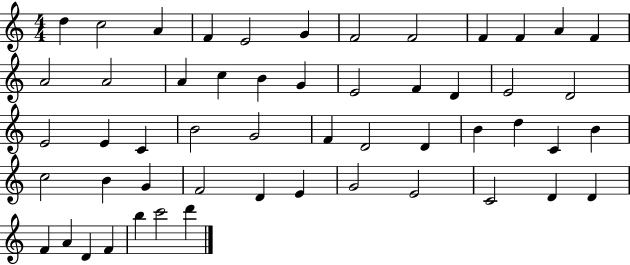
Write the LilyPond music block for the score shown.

{
  \clef treble
  \numericTimeSignature
  \time 4/4
  \key c \major
  d''4 c''2 a'4 | f'4 e'2 g'4 | f'2 f'2 | f'4 f'4 a'4 f'4 | \break a'2 a'2 | a'4 c''4 b'4 g'4 | e'2 f'4 d'4 | e'2 d'2 | \break e'2 e'4 c'4 | b'2 g'2 | f'4 d'2 d'4 | b'4 d''4 c'4 b'4 | \break c''2 b'4 g'4 | f'2 d'4 e'4 | g'2 e'2 | c'2 d'4 d'4 | \break f'4 a'4 d'4 f'4 | b''4 c'''2 d'''4 | \bar "|."
}